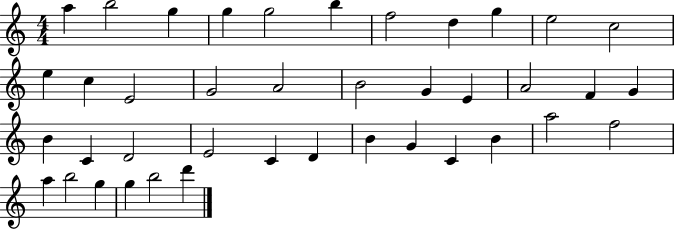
{
  \clef treble
  \numericTimeSignature
  \time 4/4
  \key c \major
  a''4 b''2 g''4 | g''4 g''2 b''4 | f''2 d''4 g''4 | e''2 c''2 | \break e''4 c''4 e'2 | g'2 a'2 | b'2 g'4 e'4 | a'2 f'4 g'4 | \break b'4 c'4 d'2 | e'2 c'4 d'4 | b'4 g'4 c'4 b'4 | a''2 f''2 | \break a''4 b''2 g''4 | g''4 b''2 d'''4 | \bar "|."
}